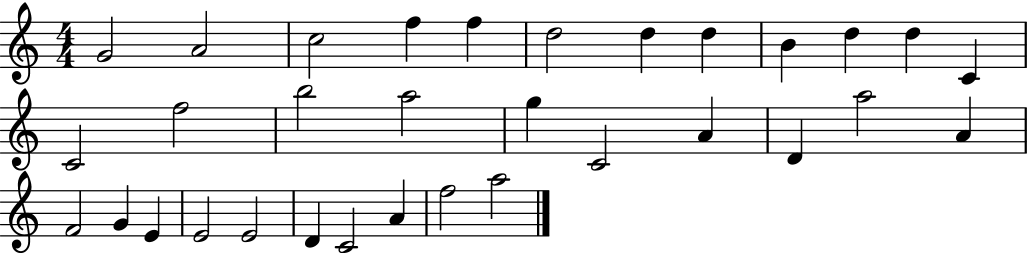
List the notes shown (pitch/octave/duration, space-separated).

G4/h A4/h C5/h F5/q F5/q D5/h D5/q D5/q B4/q D5/q D5/q C4/q C4/h F5/h B5/h A5/h G5/q C4/h A4/q D4/q A5/h A4/q F4/h G4/q E4/q E4/h E4/h D4/q C4/h A4/q F5/h A5/h